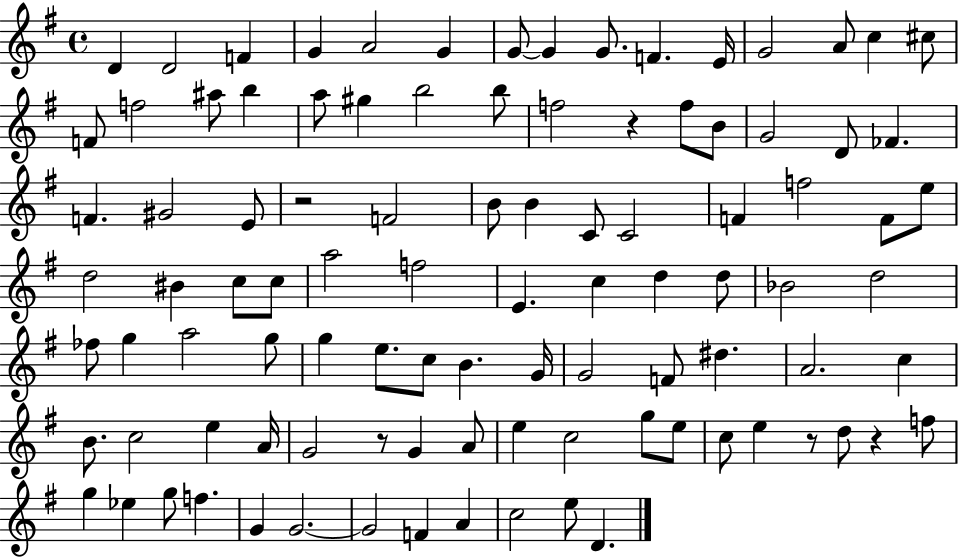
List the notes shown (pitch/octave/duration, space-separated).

D4/q D4/h F4/q G4/q A4/h G4/q G4/e G4/q G4/e. F4/q. E4/s G4/h A4/e C5/q C#5/e F4/e F5/h A#5/e B5/q A5/e G#5/q B5/h B5/e F5/h R/q F5/e B4/e G4/h D4/e Fb4/q. F4/q. G#4/h E4/e R/h F4/h B4/e B4/q C4/e C4/h F4/q F5/h F4/e E5/e D5/h B#4/q C5/e C5/e A5/h F5/h E4/q. C5/q D5/q D5/e Bb4/h D5/h Fb5/e G5/q A5/h G5/e G5/q E5/e. C5/e B4/q. G4/s G4/h F4/e D#5/q. A4/h. C5/q B4/e. C5/h E5/q A4/s G4/h R/e G4/q A4/e E5/q C5/h G5/e E5/e C5/e E5/q R/e D5/e R/q F5/e G5/q Eb5/q G5/e F5/q. G4/q G4/h. G4/h F4/q A4/q C5/h E5/e D4/q.